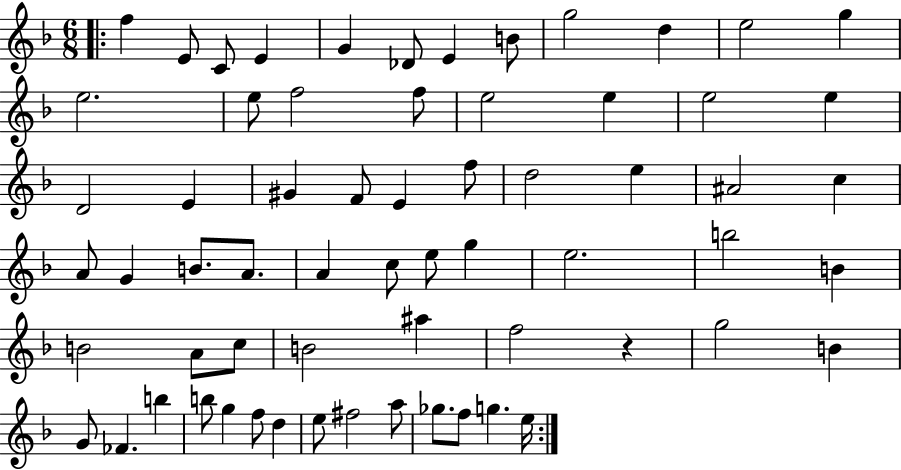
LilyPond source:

{
  \clef treble
  \numericTimeSignature
  \time 6/8
  \key f \major
  \repeat volta 2 { \bar ".|:" f''4 e'8 c'8 e'4 | g'4 des'8 e'4 b'8 | g''2 d''4 | e''2 g''4 | \break e''2. | e''8 f''2 f''8 | e''2 e''4 | e''2 e''4 | \break d'2 e'4 | gis'4 f'8 e'4 f''8 | d''2 e''4 | ais'2 c''4 | \break a'8 g'4 b'8. a'8. | a'4 c''8 e''8 g''4 | e''2. | b''2 b'4 | \break b'2 a'8 c''8 | b'2 ais''4 | f''2 r4 | g''2 b'4 | \break g'8 fes'4. b''4 | b''8 g''4 f''8 d''4 | e''8 fis''2 a''8 | ges''8. f''8 g''4. e''16 | \break }
}